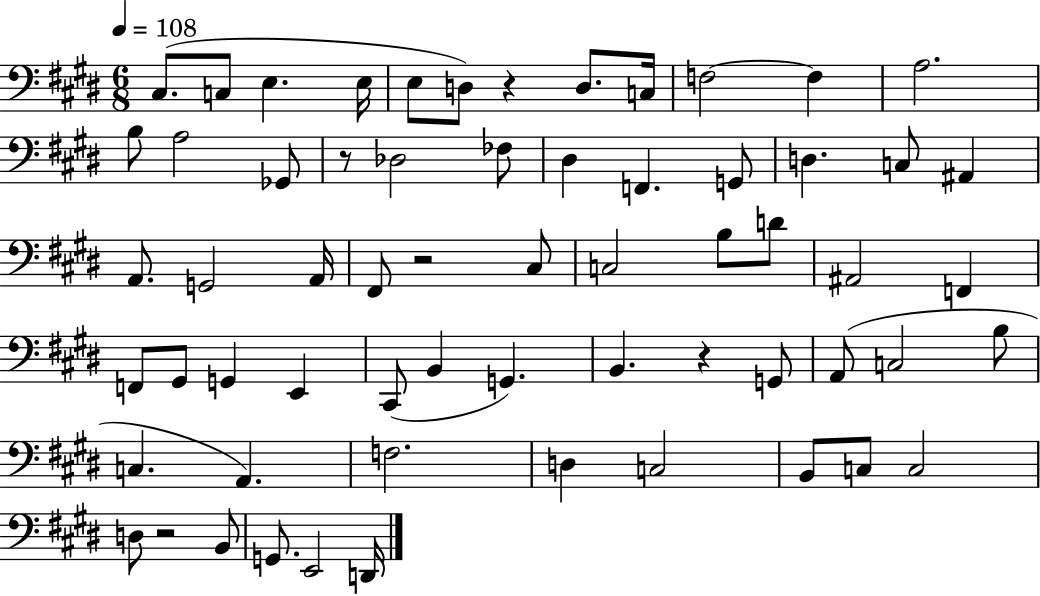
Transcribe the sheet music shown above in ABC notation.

X:1
T:
M:6/8
L:1/8
Q:1/4=108
K:E clef=bass
(C,3/2 =C, E,3 E,/2 | E, =D,) z2 =D,3/2 =C,/2 | =F,4- =F,2 | A,6 |
B, A,4 _G,, | z _D,4 _F, | D,2 =F,,3 =G,, | =D,3 =C, ^A,,2 |
A,,3/2 =G,,4 A,,/2 | F,, z4 C, | =C,4 B, =D | ^A,,4 =F,,2 |
=F,, G,, =G,,2 E,,2 | (C,, B,,2 =G,,3) | B,,3 z2 =G,, | (A,, =C,4 B, |
=C,3 A,,3) | =F,6 | =D,2 =C,4 | B,, =C, =C,4 |
=D, z4 B,, | =G,,3/2 E,,4 =D,,/2 |]